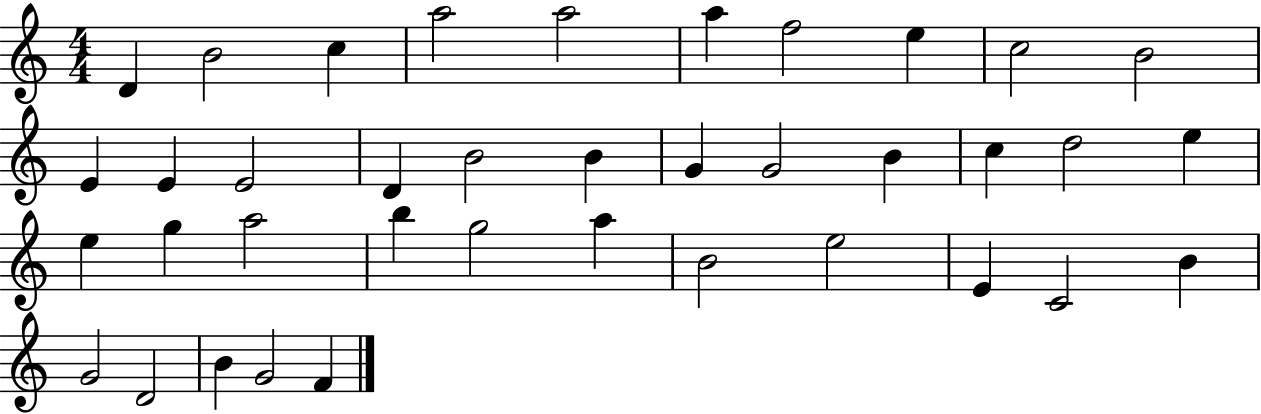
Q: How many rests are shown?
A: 0